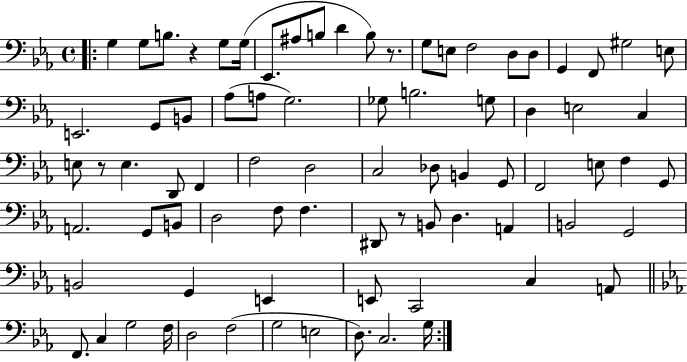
G3/q G3/e B3/e. R/q G3/e G3/s Eb2/e. A#3/e B3/e D4/q B3/e R/e. G3/e E3/e F3/h D3/e D3/e G2/q F2/e G#3/h E3/e E2/h. G2/e B2/e Ab3/e A3/e G3/h. Gb3/e B3/h. G3/e D3/q E3/h C3/q E3/e R/e E3/q. D2/e F2/q F3/h D3/h C3/h Db3/e B2/q G2/e F2/h E3/e F3/q G2/e A2/h. G2/e B2/e D3/h F3/e F3/q. D#2/e R/e B2/e D3/q. A2/q B2/h G2/h B2/h G2/q E2/q E2/e C2/h C3/q A2/e F2/e. C3/q G3/h F3/s D3/h F3/h G3/h E3/h D3/e. C3/h. G3/s